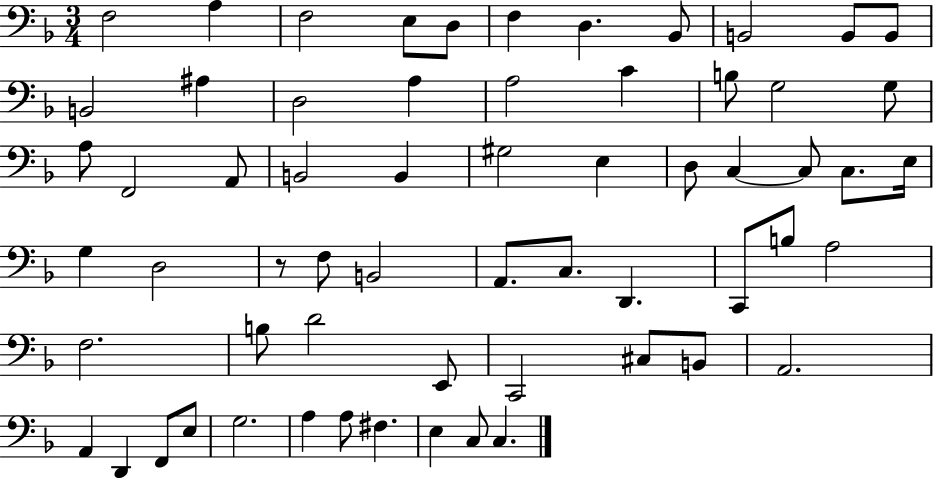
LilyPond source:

{
  \clef bass
  \numericTimeSignature
  \time 3/4
  \key f \major
  f2 a4 | f2 e8 d8 | f4 d4. bes,8 | b,2 b,8 b,8 | \break b,2 ais4 | d2 a4 | a2 c'4 | b8 g2 g8 | \break a8 f,2 a,8 | b,2 b,4 | gis2 e4 | d8 c4~ c8 c8. e16 | \break g4 d2 | r8 f8 b,2 | a,8. c8. d,4. | c,8 b8 a2 | \break f2. | b8 d'2 e,8 | c,2 cis8 b,8 | a,2. | \break a,4 d,4 f,8 e8 | g2. | a4 a8 fis4. | e4 c8 c4. | \break \bar "|."
}